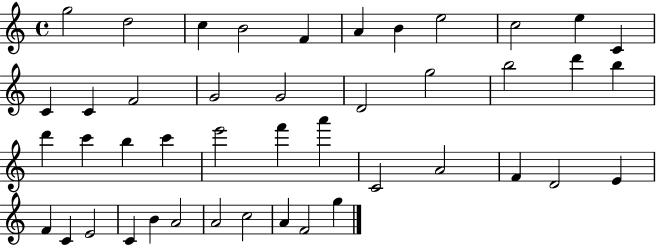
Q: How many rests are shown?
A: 0